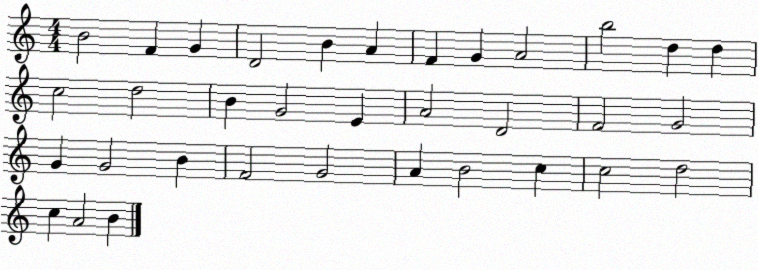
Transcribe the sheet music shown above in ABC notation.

X:1
T:
M:4/4
L:1/8
K:C
B4 F2 G2 | D4 B2 A2 | F2 G2 A4 | b4 d2 d2 |
c4 d4 | B2 G4 E2 | A4 D4 | F4 G4 |
G2 G4 B2 | F4 G4 | A2 B4 c2 | c4 d4 |
c2 A4 B2 |]